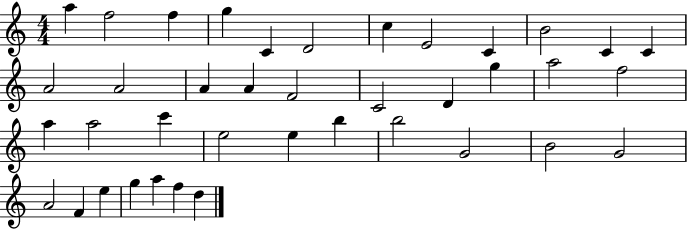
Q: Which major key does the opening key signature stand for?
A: C major